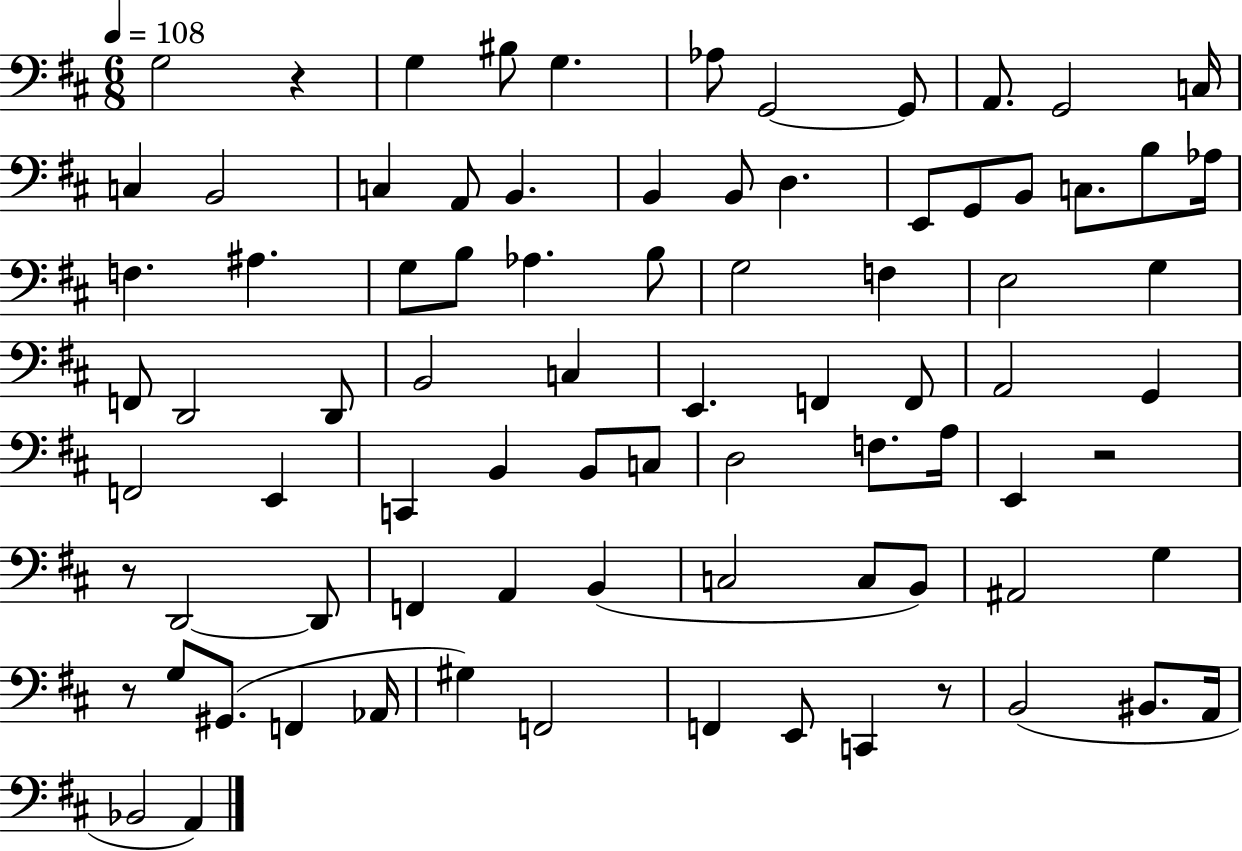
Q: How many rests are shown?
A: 5